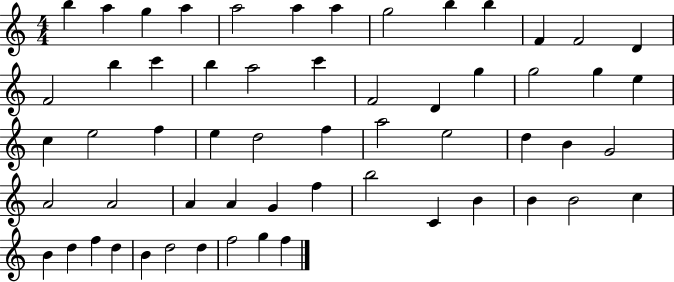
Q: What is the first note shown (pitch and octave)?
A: B5